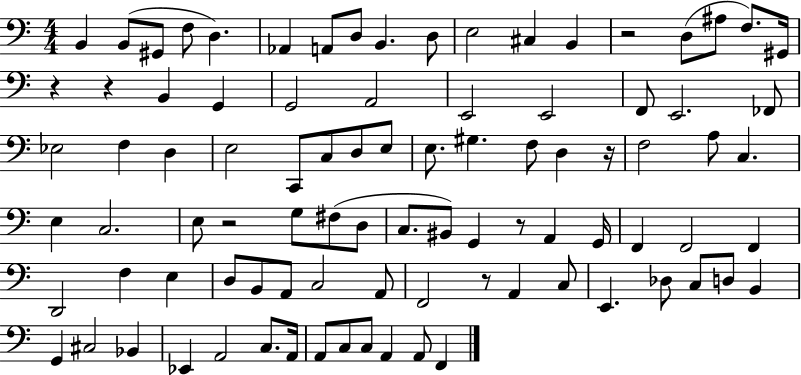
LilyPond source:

{
  \clef bass
  \numericTimeSignature
  \time 4/4
  \key c \major
  b,4 b,8( gis,8 f8 d4.) | aes,4 a,8 d8 b,4. d8 | e2 cis4 b,4 | r2 d8( ais8 f8.) gis,16 | \break r4 r4 b,4 g,4 | g,2 a,2 | e,2 e,2 | f,8 e,2. fes,8 | \break ees2 f4 d4 | e2 c,8 c8 d8 e8 | e8. gis4. f8 d4 r16 | f2 a8 c4. | \break e4 c2. | e8 r2 g8 fis8( d8 | c8. bis,8) g,4 r8 a,4 g,16 | f,4 f,2 f,4 | \break d,2 f4 e4 | d8 b,8 a,8 c2 a,8 | f,2 r8 a,4 c8 | e,4. des8 c8 d8 b,4 | \break g,4 cis2 bes,4 | ees,4 a,2 c8. a,16 | a,8 c8 c8 a,4 a,8 f,4 | \bar "|."
}